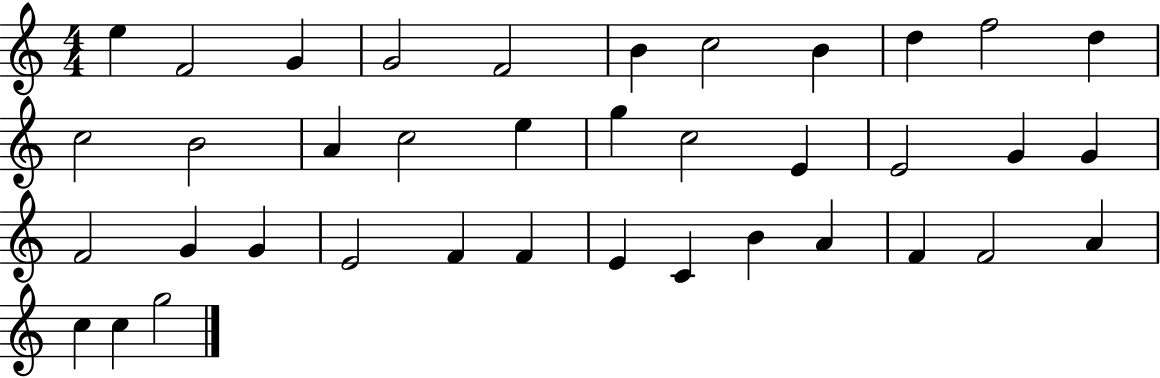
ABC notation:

X:1
T:
M:4/4
L:1/8
K:C
e2 F4 G2 | G4 F4 | B2 c4 B2 | d2 f4 d2 |
c4 B4 | A2 c4 e2 | g2 c4 E2 | E4 G2 G2 |
F4 G2 G2 | E4 F2 F2 | E2 C2 B2 A2 | F2 F4 A2 |
c2 c2 g4 |]